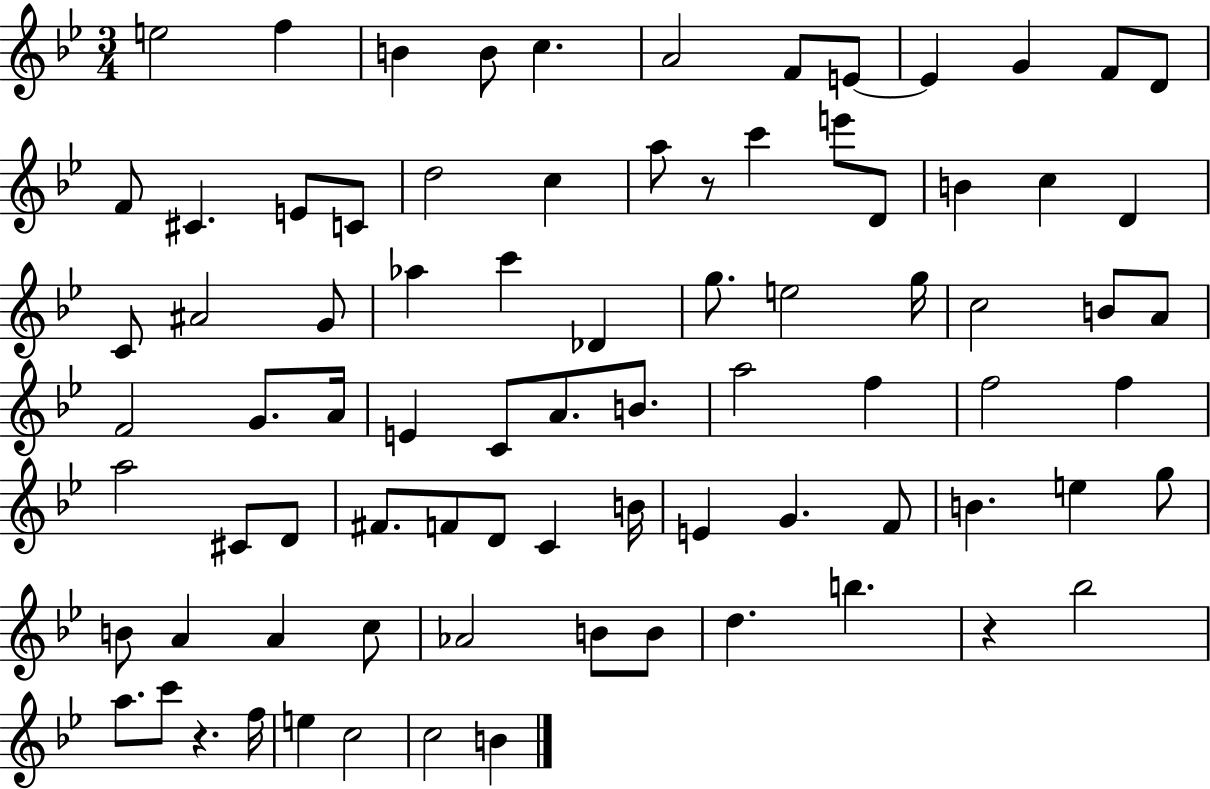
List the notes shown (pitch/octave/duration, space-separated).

E5/h F5/q B4/q B4/e C5/q. A4/h F4/e E4/e E4/q G4/q F4/e D4/e F4/e C#4/q. E4/e C4/e D5/h C5/q A5/e R/e C6/q E6/e D4/e B4/q C5/q D4/q C4/e A#4/h G4/e Ab5/q C6/q Db4/q G5/e. E5/h G5/s C5/h B4/e A4/e F4/h G4/e. A4/s E4/q C4/e A4/e. B4/e. A5/h F5/q F5/h F5/q A5/h C#4/e D4/e F#4/e. F4/e D4/e C4/q B4/s E4/q G4/q. F4/e B4/q. E5/q G5/e B4/e A4/q A4/q C5/e Ab4/h B4/e B4/e D5/q. B5/q. R/q Bb5/h A5/e. C6/e R/q. F5/s E5/q C5/h C5/h B4/q